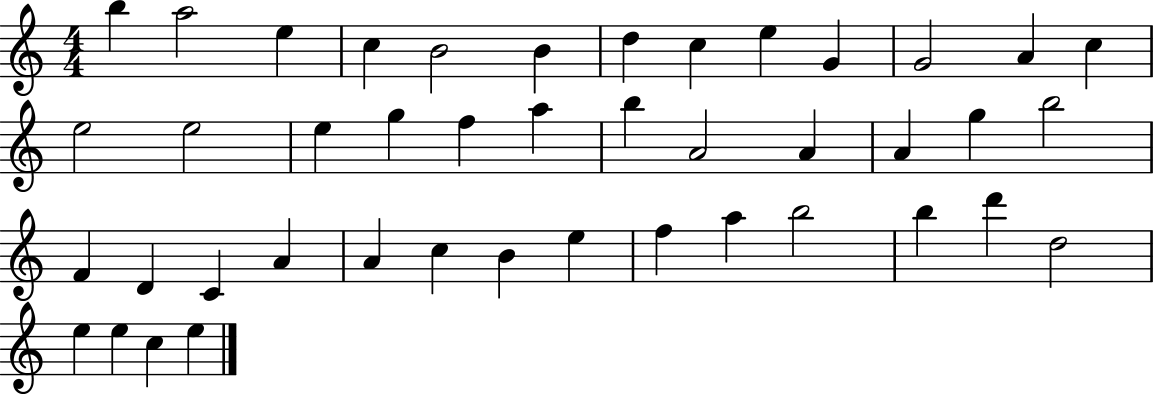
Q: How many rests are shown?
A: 0